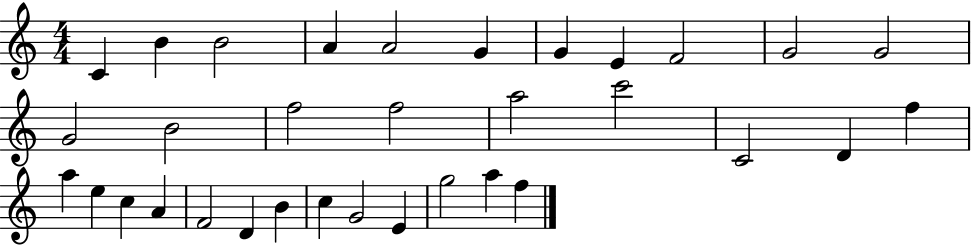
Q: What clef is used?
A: treble